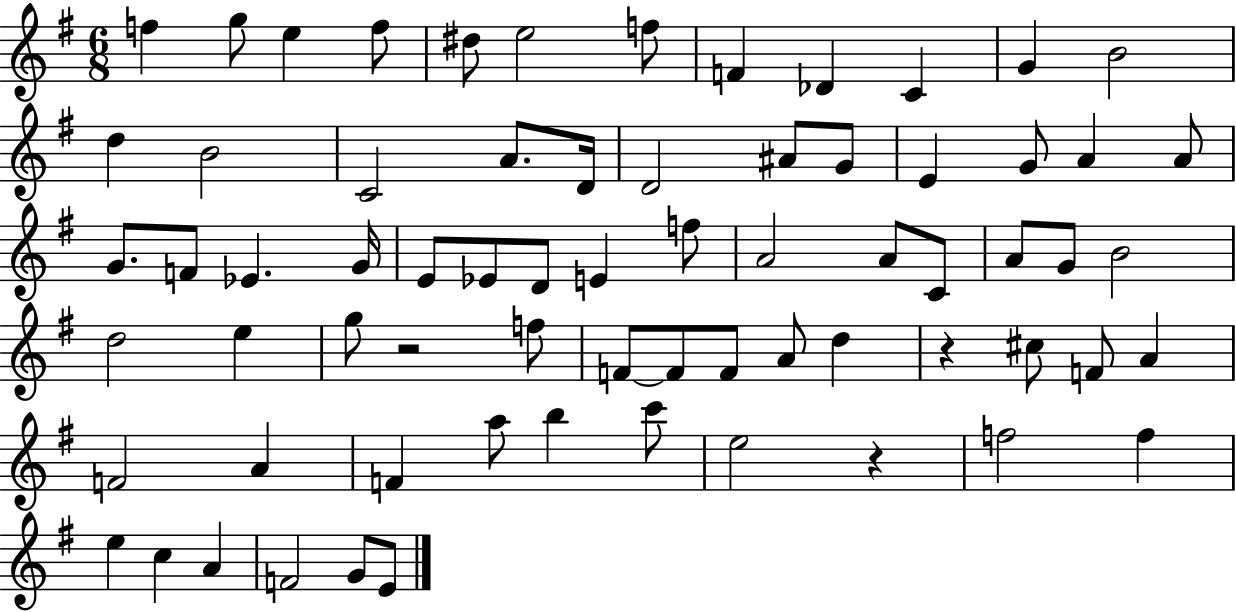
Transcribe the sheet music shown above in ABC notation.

X:1
T:
M:6/8
L:1/8
K:G
=f2 g e2 =f | ^d e4 =f | =F2 _D2 C2 | G2 B4 |
d2 B4 | C4 A3/2 D/2 | D4 ^A G | E2 G A2 A |
G3/2 =F _E3 G/2 | E _E D =E2 =f | A4 A C | A G B4 |
d4 e2 | g z4 =f | =F- =F =F A d2 | z2 ^c =F A2 |
=F4 A2 | =F2 a b2 c' | e4 z2 | =f4 =f2 |
e2 c2 A2 | =F4 G E |]